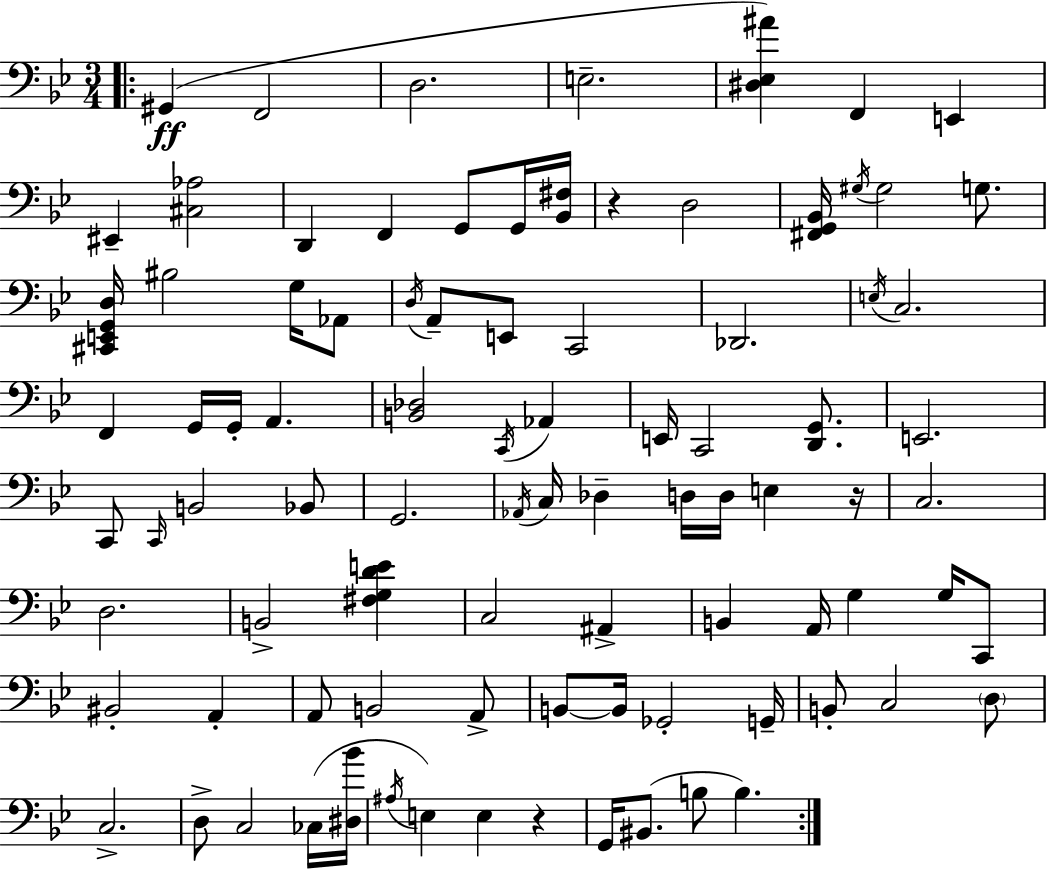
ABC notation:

X:1
T:
M:3/4
L:1/8
K:Bb clef=bass
|: (!ff!^G,,2 F,,4 | D,6 | !tenuto!=E,6 | [^D,E,^A]2) F,,2 =E,,2 |
!tenuto!^E,,2 [^C,_A,]4 | D,,2 F,,2 G,, G,,/2 [B,,^F,]/2 | z2 D,4 | [^F,,G,,B,,]/2 {/^G,/2} ^G,4 =G,3/2 |
[^C,,=E,,G,,D,]/2 ^B,4 G,/2 _A,, | {/D,/2} !tenuto!A,, =E,, C,,4 | _D,,6 | {/=E,/2} C,6 |
F,,2 G,,/2 .G,,/2 A,,3 | [=B,,_D,]4 {/C,,/2} _A,,2 | =E,,/2 C,,4 [D,,G,,]3/2 | =E,,6 |
C,, {C,,/2} =B,,4 _B,, | G,,6 | {/_A,,/2} C,/2 !tenuto!_D,2 =D,/2 =D,/2 =E,2 z/2 | C,6 |
D,6 | !accent!=B,,4 [^F,G,D=E]2 | C,4 !accent!^A,,2 | =B,,2 A,,/2 G,2 G,/2 C,, |
.^B,,4 .A,,2 | A,, =B,,4 !accent!A,, | =B,,- =B,,/2 ._G,,4 !tenuto!=G,,/2 | .=B,, C,4 D, |
!accent!C,6 | !accent!D, C,4 (_C,/2 [^D,B]/2 | {/^A,/2} =E,2) =E,2 z2 | G,,/2 (^B,,3/2 =B, =B,3) :|